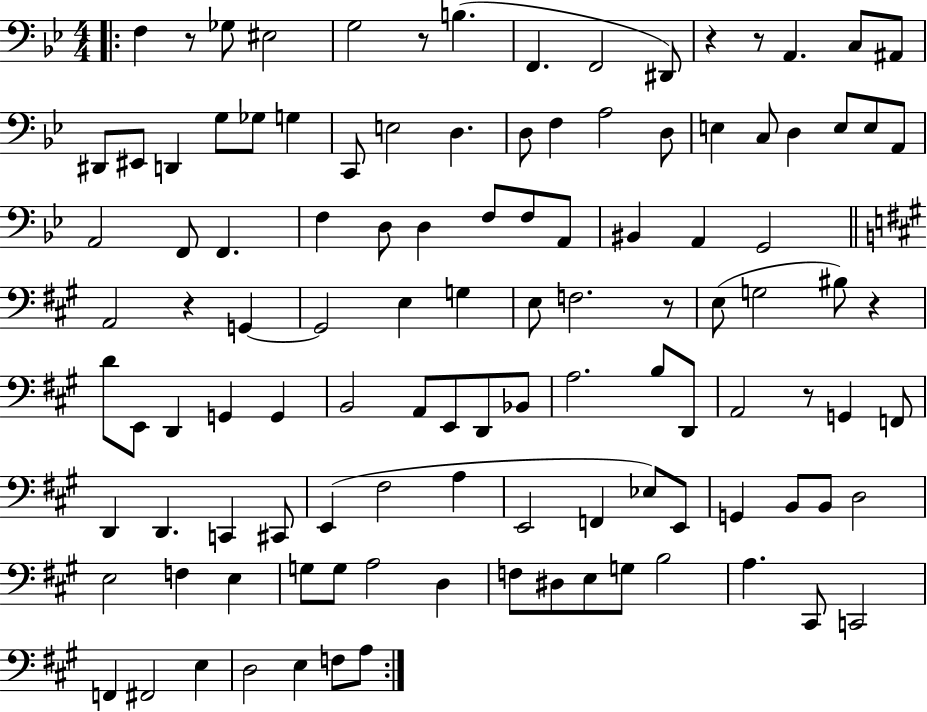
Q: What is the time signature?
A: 4/4